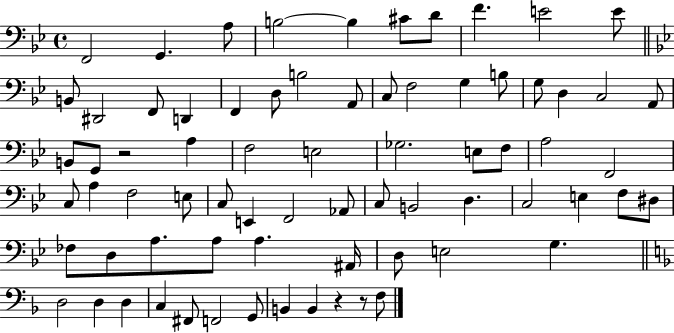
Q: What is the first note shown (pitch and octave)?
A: F2